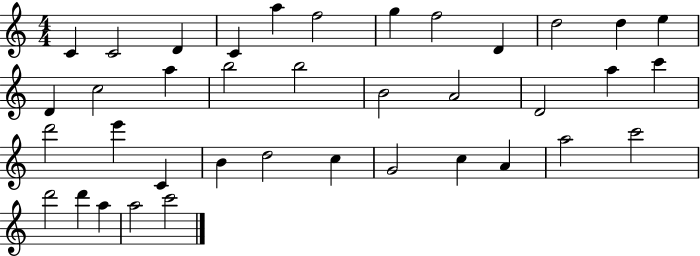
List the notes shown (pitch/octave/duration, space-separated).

C4/q C4/h D4/q C4/q A5/q F5/h G5/q F5/h D4/q D5/h D5/q E5/q D4/q C5/h A5/q B5/h B5/h B4/h A4/h D4/h A5/q C6/q D6/h E6/q C4/q B4/q D5/h C5/q G4/h C5/q A4/q A5/h C6/h D6/h D6/q A5/q A5/h C6/h